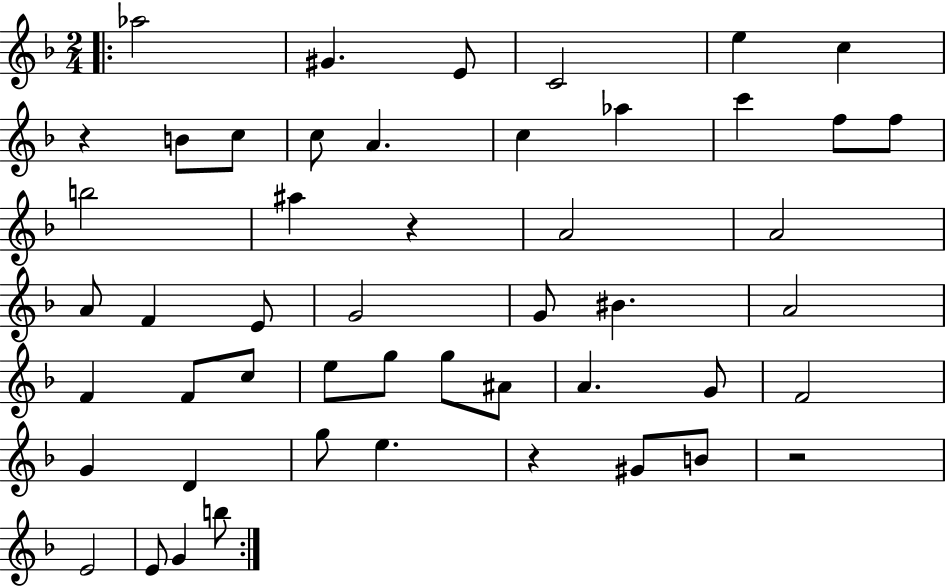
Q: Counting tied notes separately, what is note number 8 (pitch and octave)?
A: C5